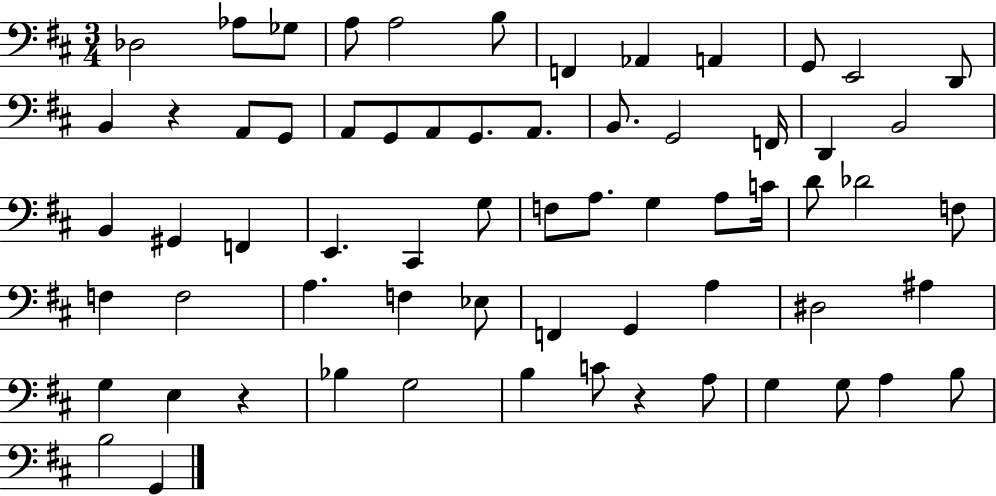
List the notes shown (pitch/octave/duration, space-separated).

Db3/h Ab3/e Gb3/e A3/e A3/h B3/e F2/q Ab2/q A2/q G2/e E2/h D2/e B2/q R/q A2/e G2/e A2/e G2/e A2/e G2/e. A2/e. B2/e. G2/h F2/s D2/q B2/h B2/q G#2/q F2/q E2/q. C#2/q G3/e F3/e A3/e. G3/q A3/e C4/s D4/e Db4/h F3/e F3/q F3/h A3/q. F3/q Eb3/e F2/q G2/q A3/q D#3/h A#3/q G3/q E3/q R/q Bb3/q G3/h B3/q C4/e R/q A3/e G3/q G3/e A3/q B3/e B3/h G2/q